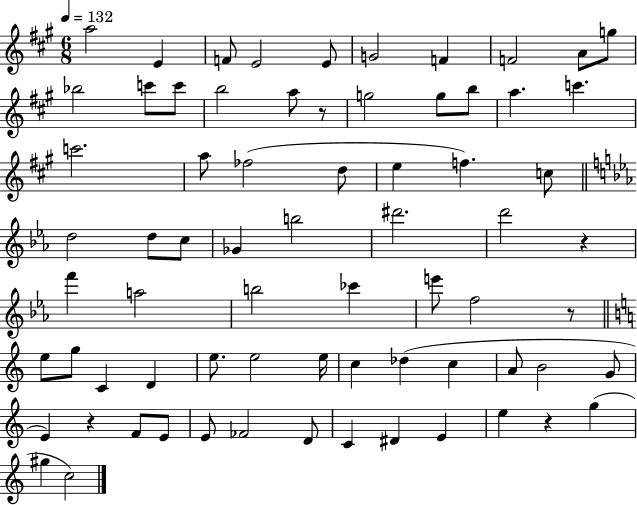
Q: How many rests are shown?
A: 5